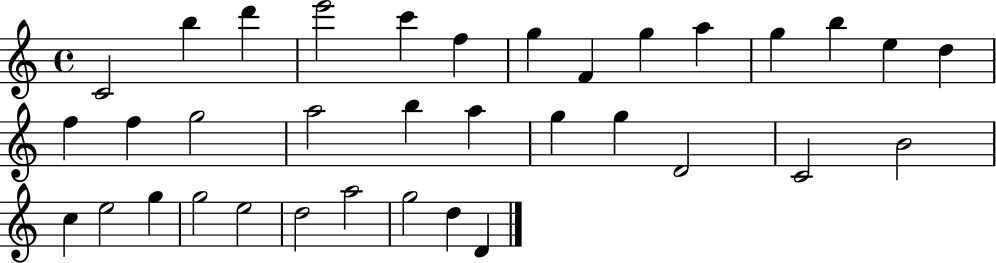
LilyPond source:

{
  \clef treble
  \time 4/4
  \defaultTimeSignature
  \key c \major
  c'2 b''4 d'''4 | e'''2 c'''4 f''4 | g''4 f'4 g''4 a''4 | g''4 b''4 e''4 d''4 | \break f''4 f''4 g''2 | a''2 b''4 a''4 | g''4 g''4 d'2 | c'2 b'2 | \break c''4 e''2 g''4 | g''2 e''2 | d''2 a''2 | g''2 d''4 d'4 | \break \bar "|."
}